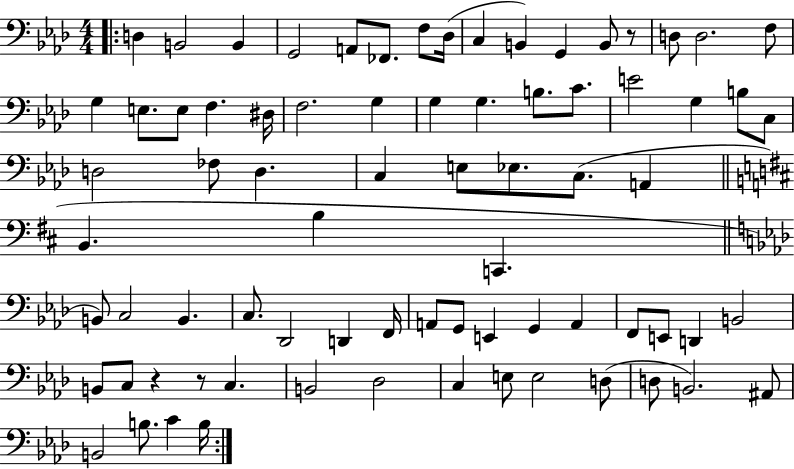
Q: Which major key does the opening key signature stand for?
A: Ab major